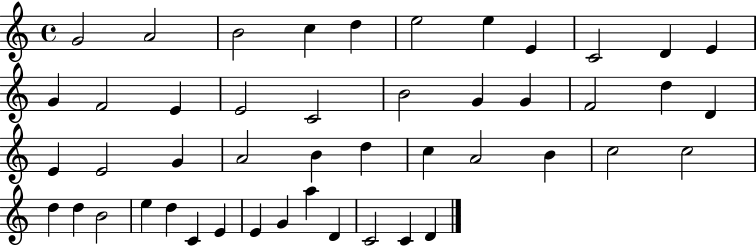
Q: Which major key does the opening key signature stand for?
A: C major